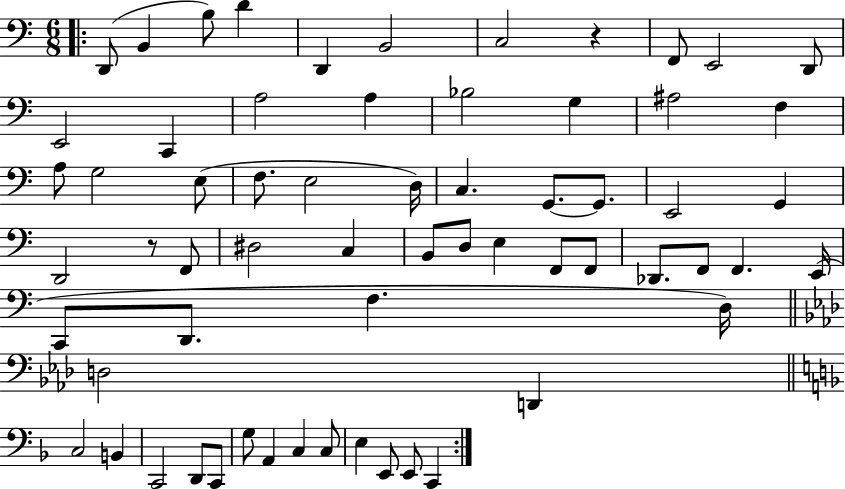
{
  \clef bass
  \numericTimeSignature
  \time 6/8
  \key c \major
  \repeat volta 2 { \bar ".|:" d,8( b,4 b8) d'4 | d,4 b,2 | c2 r4 | f,8 e,2 d,8 | \break e,2 c,4 | a2 a4 | bes2 g4 | ais2 f4 | \break a8 g2 e8( | f8. e2 d16) | c4. g,8.~ g,8. | e,2 g,4 | \break d,2 r8 f,8 | dis2 c4 | b,8 d8 e4 f,8 f,8 | des,8. f,8 f,4. e,16( | \break c,8 d,8. f4. d16) | \bar "||" \break \key aes \major d2 d,4 | \bar "||" \break \key d \minor c2 b,4 | c,2 d,8 c,8 | g8 a,4 c4 c8 | e4 e,8 e,8 c,4 | \break }
}